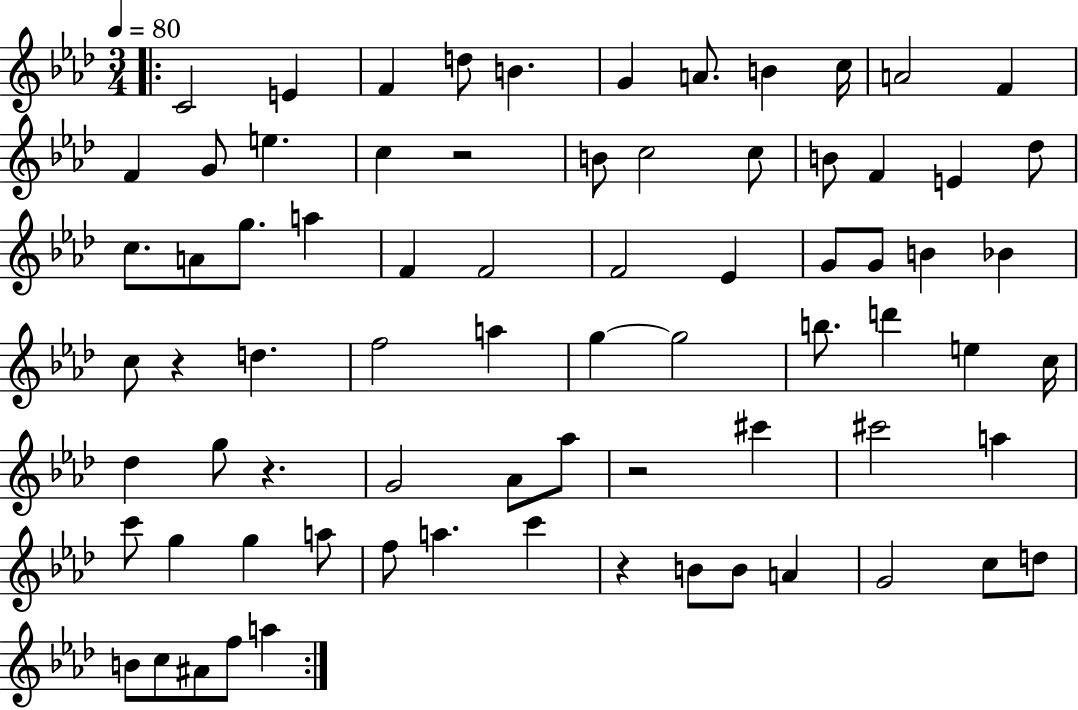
{
  \clef treble
  \numericTimeSignature
  \time 3/4
  \key aes \major
  \tempo 4 = 80
  \repeat volta 2 { \bar ".|:" c'2 e'4 | f'4 d''8 b'4. | g'4 a'8. b'4 c''16 | a'2 f'4 | \break f'4 g'8 e''4. | c''4 r2 | b'8 c''2 c''8 | b'8 f'4 e'4 des''8 | \break c''8. a'8 g''8. a''4 | f'4 f'2 | f'2 ees'4 | g'8 g'8 b'4 bes'4 | \break c''8 r4 d''4. | f''2 a''4 | g''4~ g''2 | b''8. d'''4 e''4 c''16 | \break des''4 g''8 r4. | g'2 aes'8 aes''8 | r2 cis'''4 | cis'''2 a''4 | \break c'''8 g''4 g''4 a''8 | f''8 a''4. c'''4 | r4 b'8 b'8 a'4 | g'2 c''8 d''8 | \break b'8 c''8 ais'8 f''8 a''4 | }
}